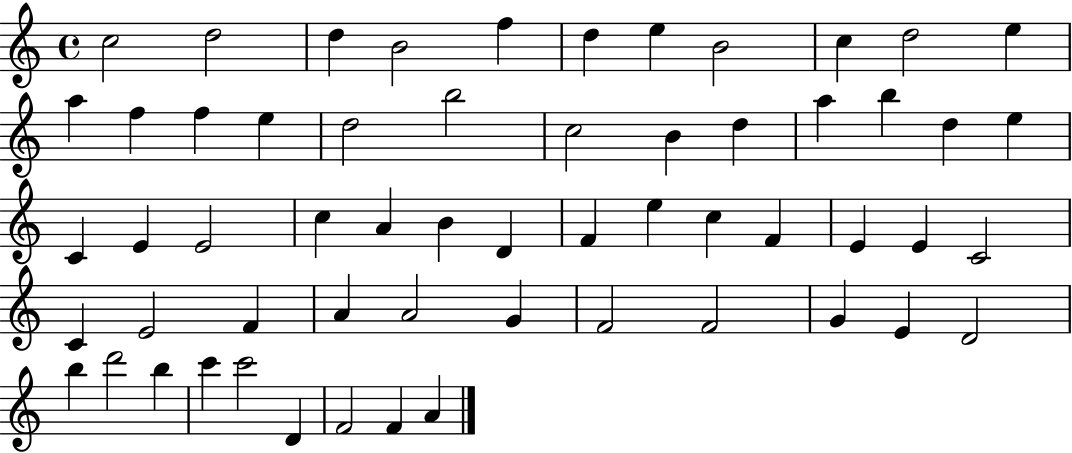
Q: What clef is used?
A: treble